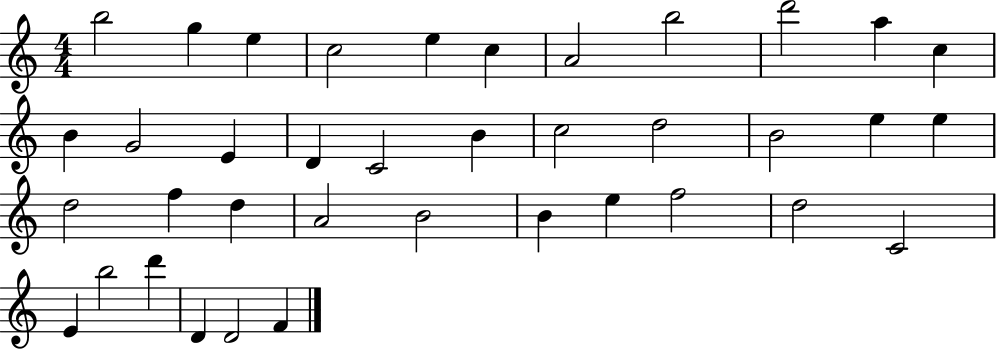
{
  \clef treble
  \numericTimeSignature
  \time 4/4
  \key c \major
  b''2 g''4 e''4 | c''2 e''4 c''4 | a'2 b''2 | d'''2 a''4 c''4 | \break b'4 g'2 e'4 | d'4 c'2 b'4 | c''2 d''2 | b'2 e''4 e''4 | \break d''2 f''4 d''4 | a'2 b'2 | b'4 e''4 f''2 | d''2 c'2 | \break e'4 b''2 d'''4 | d'4 d'2 f'4 | \bar "|."
}